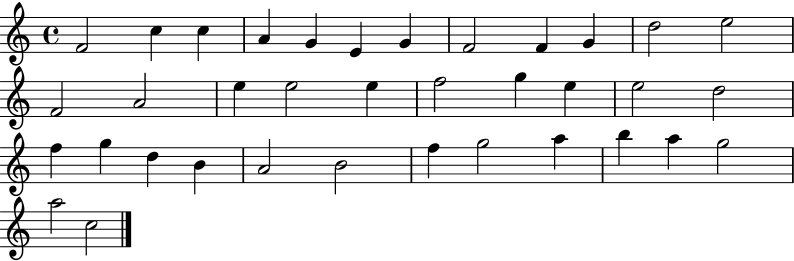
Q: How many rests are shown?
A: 0